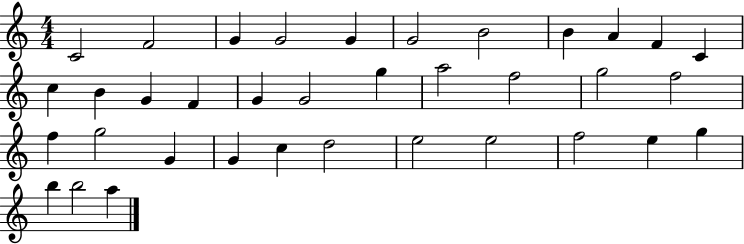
C4/h F4/h G4/q G4/h G4/q G4/h B4/h B4/q A4/q F4/q C4/q C5/q B4/q G4/q F4/q G4/q G4/h G5/q A5/h F5/h G5/h F5/h F5/q G5/h G4/q G4/q C5/q D5/h E5/h E5/h F5/h E5/q G5/q B5/q B5/h A5/q